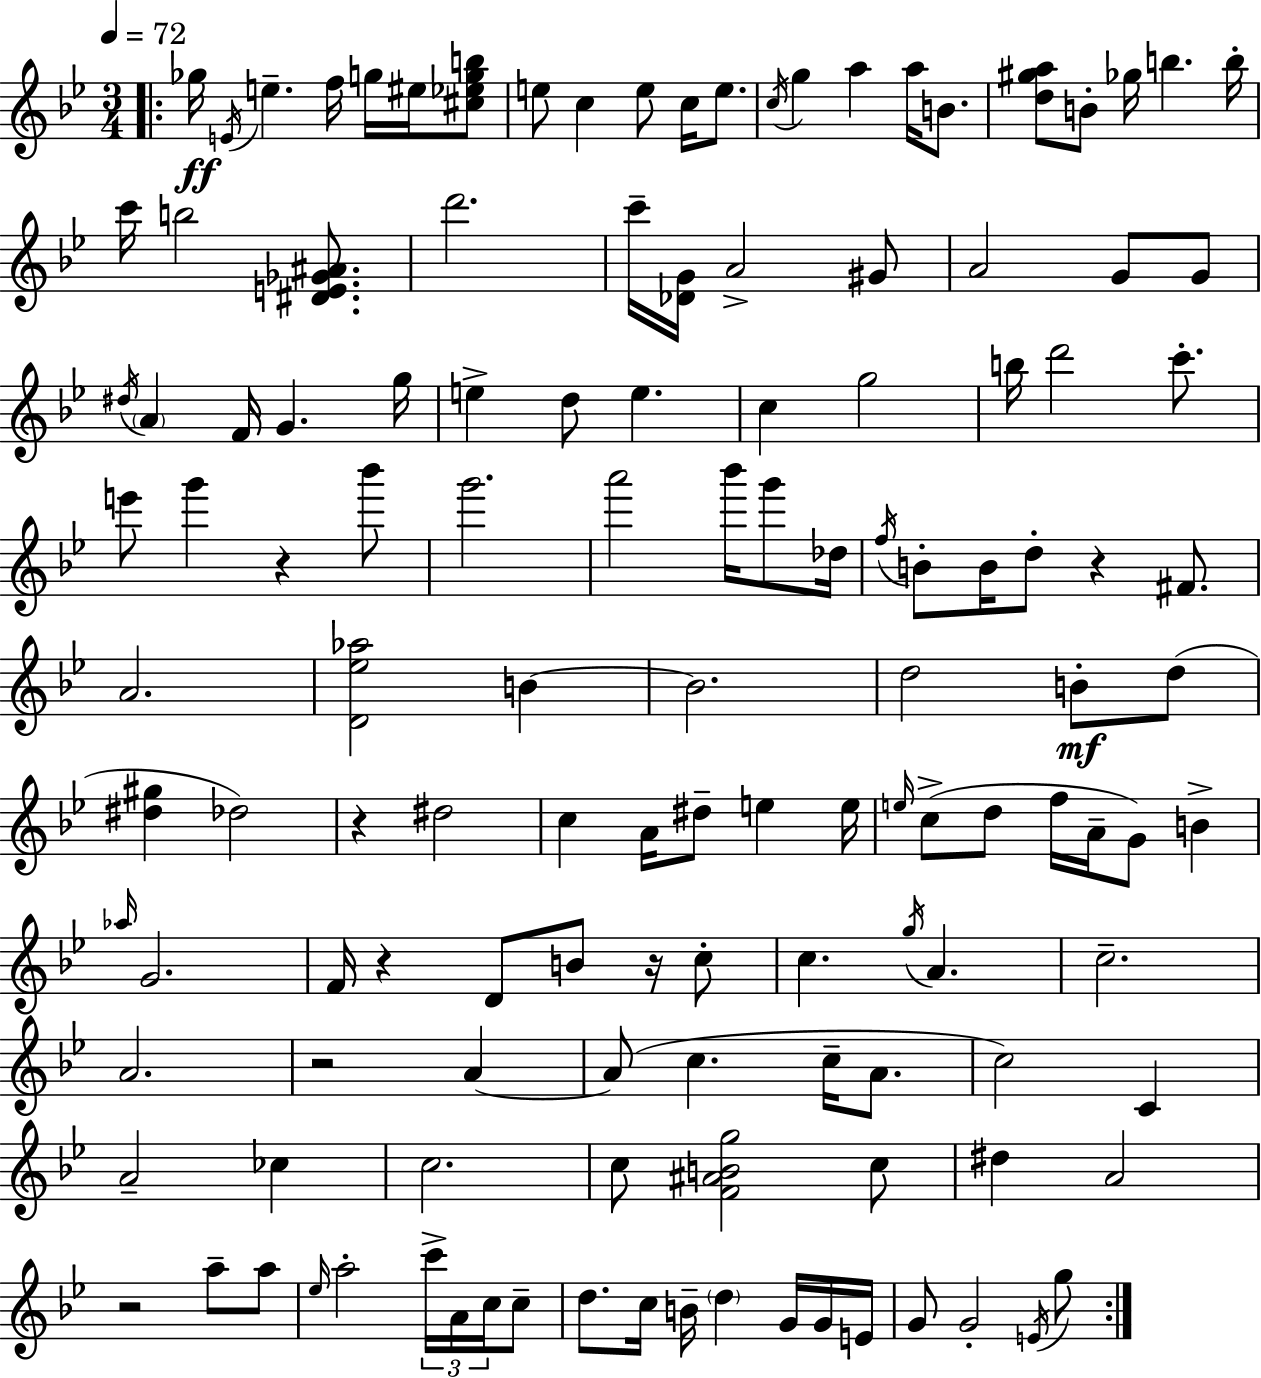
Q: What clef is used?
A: treble